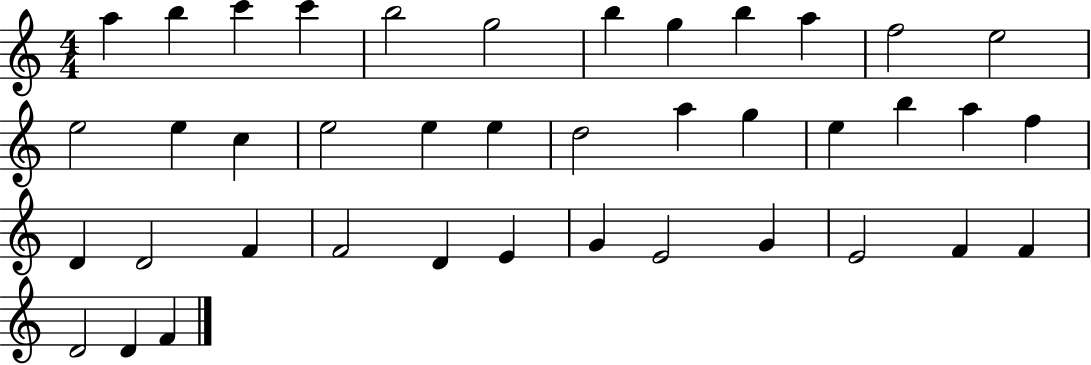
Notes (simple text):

A5/q B5/q C6/q C6/q B5/h G5/h B5/q G5/q B5/q A5/q F5/h E5/h E5/h E5/q C5/q E5/h E5/q E5/q D5/h A5/q G5/q E5/q B5/q A5/q F5/q D4/q D4/h F4/q F4/h D4/q E4/q G4/q E4/h G4/q E4/h F4/q F4/q D4/h D4/q F4/q